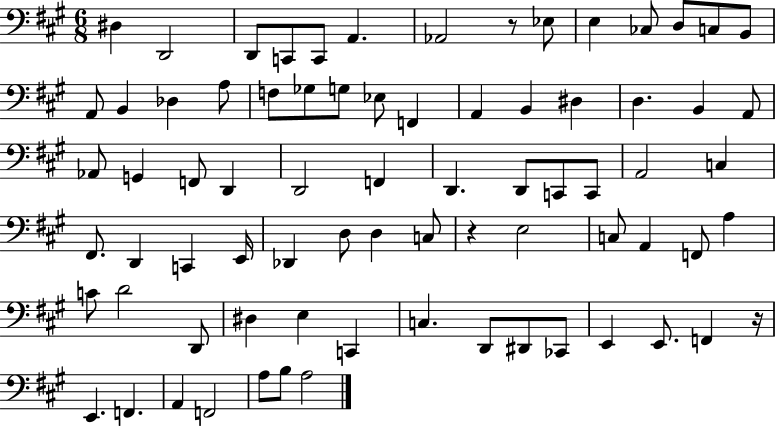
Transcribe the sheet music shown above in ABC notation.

X:1
T:
M:6/8
L:1/8
K:A clef=bass
^D,2 =D,,4 | D,, =C,, =C,, A,,3 | _A,,4 z _E, | E,2 _C, D, =C, B,, |
A,, B,,2 _D,2 A, | =F, _G, =G, _E, =F,,2 | A,,2 B,,2 ^D,2 | D,3 B,,2 A,, |
_A,, =G,,2 =F,, D,,2 | D,,4 =F,,2 | D,,3 D,, =C,, =C,, | A,,4 =C,2 |
F,,3/2 D,,2 =C,,2 E,,/2 | _D,,2 =D, =D,2 =C, | z2 E,4 | =C, A,,2 =F,, A,2 |
=C D4 D,, | ^D,2 E,2 =C,,2 | =C,3 D,, ^D,, _C,, | E,,2 E,,3/2 =F,,2 z/2 |
E,,3 =F,,3 | A,,2 =F,,4 | A, B, A,4 |]